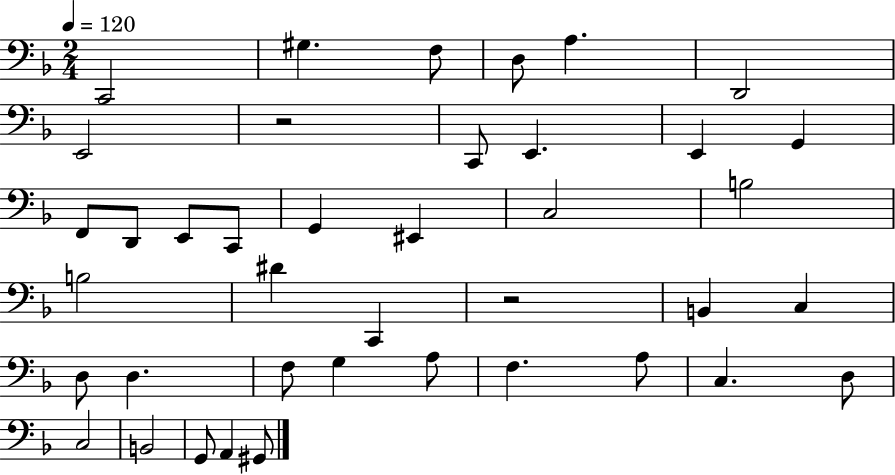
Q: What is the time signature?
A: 2/4